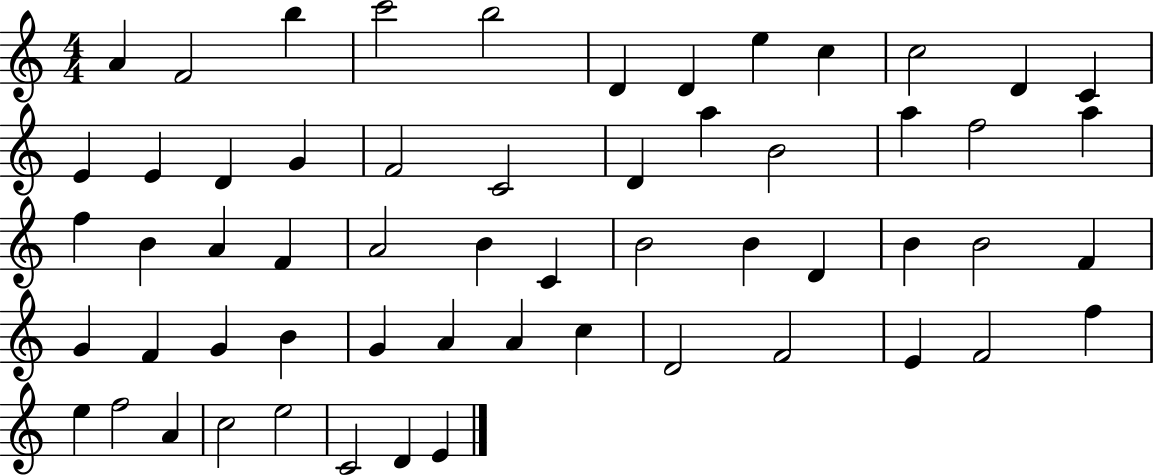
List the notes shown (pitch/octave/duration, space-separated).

A4/q F4/h B5/q C6/h B5/h D4/q D4/q E5/q C5/q C5/h D4/q C4/q E4/q E4/q D4/q G4/q F4/h C4/h D4/q A5/q B4/h A5/q F5/h A5/q F5/q B4/q A4/q F4/q A4/h B4/q C4/q B4/h B4/q D4/q B4/q B4/h F4/q G4/q F4/q G4/q B4/q G4/q A4/q A4/q C5/q D4/h F4/h E4/q F4/h F5/q E5/q F5/h A4/q C5/h E5/h C4/h D4/q E4/q